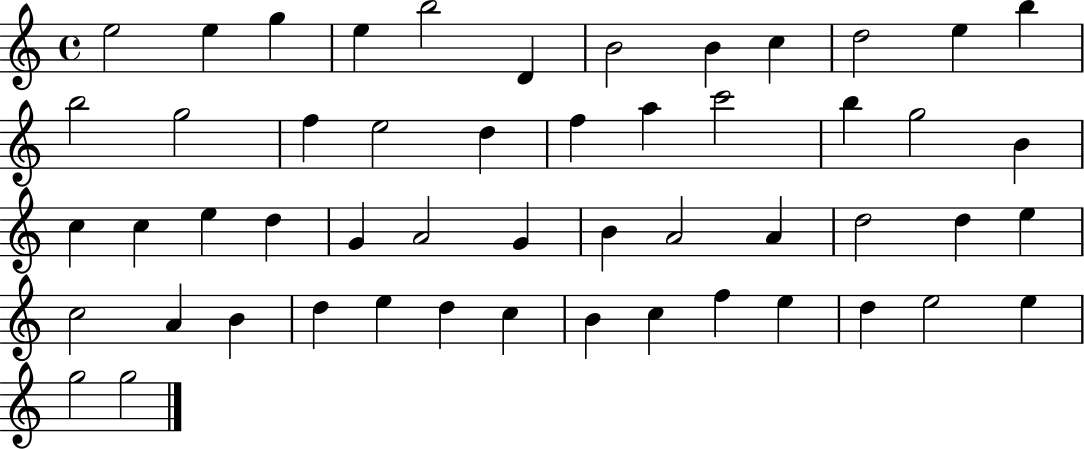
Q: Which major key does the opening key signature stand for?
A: C major